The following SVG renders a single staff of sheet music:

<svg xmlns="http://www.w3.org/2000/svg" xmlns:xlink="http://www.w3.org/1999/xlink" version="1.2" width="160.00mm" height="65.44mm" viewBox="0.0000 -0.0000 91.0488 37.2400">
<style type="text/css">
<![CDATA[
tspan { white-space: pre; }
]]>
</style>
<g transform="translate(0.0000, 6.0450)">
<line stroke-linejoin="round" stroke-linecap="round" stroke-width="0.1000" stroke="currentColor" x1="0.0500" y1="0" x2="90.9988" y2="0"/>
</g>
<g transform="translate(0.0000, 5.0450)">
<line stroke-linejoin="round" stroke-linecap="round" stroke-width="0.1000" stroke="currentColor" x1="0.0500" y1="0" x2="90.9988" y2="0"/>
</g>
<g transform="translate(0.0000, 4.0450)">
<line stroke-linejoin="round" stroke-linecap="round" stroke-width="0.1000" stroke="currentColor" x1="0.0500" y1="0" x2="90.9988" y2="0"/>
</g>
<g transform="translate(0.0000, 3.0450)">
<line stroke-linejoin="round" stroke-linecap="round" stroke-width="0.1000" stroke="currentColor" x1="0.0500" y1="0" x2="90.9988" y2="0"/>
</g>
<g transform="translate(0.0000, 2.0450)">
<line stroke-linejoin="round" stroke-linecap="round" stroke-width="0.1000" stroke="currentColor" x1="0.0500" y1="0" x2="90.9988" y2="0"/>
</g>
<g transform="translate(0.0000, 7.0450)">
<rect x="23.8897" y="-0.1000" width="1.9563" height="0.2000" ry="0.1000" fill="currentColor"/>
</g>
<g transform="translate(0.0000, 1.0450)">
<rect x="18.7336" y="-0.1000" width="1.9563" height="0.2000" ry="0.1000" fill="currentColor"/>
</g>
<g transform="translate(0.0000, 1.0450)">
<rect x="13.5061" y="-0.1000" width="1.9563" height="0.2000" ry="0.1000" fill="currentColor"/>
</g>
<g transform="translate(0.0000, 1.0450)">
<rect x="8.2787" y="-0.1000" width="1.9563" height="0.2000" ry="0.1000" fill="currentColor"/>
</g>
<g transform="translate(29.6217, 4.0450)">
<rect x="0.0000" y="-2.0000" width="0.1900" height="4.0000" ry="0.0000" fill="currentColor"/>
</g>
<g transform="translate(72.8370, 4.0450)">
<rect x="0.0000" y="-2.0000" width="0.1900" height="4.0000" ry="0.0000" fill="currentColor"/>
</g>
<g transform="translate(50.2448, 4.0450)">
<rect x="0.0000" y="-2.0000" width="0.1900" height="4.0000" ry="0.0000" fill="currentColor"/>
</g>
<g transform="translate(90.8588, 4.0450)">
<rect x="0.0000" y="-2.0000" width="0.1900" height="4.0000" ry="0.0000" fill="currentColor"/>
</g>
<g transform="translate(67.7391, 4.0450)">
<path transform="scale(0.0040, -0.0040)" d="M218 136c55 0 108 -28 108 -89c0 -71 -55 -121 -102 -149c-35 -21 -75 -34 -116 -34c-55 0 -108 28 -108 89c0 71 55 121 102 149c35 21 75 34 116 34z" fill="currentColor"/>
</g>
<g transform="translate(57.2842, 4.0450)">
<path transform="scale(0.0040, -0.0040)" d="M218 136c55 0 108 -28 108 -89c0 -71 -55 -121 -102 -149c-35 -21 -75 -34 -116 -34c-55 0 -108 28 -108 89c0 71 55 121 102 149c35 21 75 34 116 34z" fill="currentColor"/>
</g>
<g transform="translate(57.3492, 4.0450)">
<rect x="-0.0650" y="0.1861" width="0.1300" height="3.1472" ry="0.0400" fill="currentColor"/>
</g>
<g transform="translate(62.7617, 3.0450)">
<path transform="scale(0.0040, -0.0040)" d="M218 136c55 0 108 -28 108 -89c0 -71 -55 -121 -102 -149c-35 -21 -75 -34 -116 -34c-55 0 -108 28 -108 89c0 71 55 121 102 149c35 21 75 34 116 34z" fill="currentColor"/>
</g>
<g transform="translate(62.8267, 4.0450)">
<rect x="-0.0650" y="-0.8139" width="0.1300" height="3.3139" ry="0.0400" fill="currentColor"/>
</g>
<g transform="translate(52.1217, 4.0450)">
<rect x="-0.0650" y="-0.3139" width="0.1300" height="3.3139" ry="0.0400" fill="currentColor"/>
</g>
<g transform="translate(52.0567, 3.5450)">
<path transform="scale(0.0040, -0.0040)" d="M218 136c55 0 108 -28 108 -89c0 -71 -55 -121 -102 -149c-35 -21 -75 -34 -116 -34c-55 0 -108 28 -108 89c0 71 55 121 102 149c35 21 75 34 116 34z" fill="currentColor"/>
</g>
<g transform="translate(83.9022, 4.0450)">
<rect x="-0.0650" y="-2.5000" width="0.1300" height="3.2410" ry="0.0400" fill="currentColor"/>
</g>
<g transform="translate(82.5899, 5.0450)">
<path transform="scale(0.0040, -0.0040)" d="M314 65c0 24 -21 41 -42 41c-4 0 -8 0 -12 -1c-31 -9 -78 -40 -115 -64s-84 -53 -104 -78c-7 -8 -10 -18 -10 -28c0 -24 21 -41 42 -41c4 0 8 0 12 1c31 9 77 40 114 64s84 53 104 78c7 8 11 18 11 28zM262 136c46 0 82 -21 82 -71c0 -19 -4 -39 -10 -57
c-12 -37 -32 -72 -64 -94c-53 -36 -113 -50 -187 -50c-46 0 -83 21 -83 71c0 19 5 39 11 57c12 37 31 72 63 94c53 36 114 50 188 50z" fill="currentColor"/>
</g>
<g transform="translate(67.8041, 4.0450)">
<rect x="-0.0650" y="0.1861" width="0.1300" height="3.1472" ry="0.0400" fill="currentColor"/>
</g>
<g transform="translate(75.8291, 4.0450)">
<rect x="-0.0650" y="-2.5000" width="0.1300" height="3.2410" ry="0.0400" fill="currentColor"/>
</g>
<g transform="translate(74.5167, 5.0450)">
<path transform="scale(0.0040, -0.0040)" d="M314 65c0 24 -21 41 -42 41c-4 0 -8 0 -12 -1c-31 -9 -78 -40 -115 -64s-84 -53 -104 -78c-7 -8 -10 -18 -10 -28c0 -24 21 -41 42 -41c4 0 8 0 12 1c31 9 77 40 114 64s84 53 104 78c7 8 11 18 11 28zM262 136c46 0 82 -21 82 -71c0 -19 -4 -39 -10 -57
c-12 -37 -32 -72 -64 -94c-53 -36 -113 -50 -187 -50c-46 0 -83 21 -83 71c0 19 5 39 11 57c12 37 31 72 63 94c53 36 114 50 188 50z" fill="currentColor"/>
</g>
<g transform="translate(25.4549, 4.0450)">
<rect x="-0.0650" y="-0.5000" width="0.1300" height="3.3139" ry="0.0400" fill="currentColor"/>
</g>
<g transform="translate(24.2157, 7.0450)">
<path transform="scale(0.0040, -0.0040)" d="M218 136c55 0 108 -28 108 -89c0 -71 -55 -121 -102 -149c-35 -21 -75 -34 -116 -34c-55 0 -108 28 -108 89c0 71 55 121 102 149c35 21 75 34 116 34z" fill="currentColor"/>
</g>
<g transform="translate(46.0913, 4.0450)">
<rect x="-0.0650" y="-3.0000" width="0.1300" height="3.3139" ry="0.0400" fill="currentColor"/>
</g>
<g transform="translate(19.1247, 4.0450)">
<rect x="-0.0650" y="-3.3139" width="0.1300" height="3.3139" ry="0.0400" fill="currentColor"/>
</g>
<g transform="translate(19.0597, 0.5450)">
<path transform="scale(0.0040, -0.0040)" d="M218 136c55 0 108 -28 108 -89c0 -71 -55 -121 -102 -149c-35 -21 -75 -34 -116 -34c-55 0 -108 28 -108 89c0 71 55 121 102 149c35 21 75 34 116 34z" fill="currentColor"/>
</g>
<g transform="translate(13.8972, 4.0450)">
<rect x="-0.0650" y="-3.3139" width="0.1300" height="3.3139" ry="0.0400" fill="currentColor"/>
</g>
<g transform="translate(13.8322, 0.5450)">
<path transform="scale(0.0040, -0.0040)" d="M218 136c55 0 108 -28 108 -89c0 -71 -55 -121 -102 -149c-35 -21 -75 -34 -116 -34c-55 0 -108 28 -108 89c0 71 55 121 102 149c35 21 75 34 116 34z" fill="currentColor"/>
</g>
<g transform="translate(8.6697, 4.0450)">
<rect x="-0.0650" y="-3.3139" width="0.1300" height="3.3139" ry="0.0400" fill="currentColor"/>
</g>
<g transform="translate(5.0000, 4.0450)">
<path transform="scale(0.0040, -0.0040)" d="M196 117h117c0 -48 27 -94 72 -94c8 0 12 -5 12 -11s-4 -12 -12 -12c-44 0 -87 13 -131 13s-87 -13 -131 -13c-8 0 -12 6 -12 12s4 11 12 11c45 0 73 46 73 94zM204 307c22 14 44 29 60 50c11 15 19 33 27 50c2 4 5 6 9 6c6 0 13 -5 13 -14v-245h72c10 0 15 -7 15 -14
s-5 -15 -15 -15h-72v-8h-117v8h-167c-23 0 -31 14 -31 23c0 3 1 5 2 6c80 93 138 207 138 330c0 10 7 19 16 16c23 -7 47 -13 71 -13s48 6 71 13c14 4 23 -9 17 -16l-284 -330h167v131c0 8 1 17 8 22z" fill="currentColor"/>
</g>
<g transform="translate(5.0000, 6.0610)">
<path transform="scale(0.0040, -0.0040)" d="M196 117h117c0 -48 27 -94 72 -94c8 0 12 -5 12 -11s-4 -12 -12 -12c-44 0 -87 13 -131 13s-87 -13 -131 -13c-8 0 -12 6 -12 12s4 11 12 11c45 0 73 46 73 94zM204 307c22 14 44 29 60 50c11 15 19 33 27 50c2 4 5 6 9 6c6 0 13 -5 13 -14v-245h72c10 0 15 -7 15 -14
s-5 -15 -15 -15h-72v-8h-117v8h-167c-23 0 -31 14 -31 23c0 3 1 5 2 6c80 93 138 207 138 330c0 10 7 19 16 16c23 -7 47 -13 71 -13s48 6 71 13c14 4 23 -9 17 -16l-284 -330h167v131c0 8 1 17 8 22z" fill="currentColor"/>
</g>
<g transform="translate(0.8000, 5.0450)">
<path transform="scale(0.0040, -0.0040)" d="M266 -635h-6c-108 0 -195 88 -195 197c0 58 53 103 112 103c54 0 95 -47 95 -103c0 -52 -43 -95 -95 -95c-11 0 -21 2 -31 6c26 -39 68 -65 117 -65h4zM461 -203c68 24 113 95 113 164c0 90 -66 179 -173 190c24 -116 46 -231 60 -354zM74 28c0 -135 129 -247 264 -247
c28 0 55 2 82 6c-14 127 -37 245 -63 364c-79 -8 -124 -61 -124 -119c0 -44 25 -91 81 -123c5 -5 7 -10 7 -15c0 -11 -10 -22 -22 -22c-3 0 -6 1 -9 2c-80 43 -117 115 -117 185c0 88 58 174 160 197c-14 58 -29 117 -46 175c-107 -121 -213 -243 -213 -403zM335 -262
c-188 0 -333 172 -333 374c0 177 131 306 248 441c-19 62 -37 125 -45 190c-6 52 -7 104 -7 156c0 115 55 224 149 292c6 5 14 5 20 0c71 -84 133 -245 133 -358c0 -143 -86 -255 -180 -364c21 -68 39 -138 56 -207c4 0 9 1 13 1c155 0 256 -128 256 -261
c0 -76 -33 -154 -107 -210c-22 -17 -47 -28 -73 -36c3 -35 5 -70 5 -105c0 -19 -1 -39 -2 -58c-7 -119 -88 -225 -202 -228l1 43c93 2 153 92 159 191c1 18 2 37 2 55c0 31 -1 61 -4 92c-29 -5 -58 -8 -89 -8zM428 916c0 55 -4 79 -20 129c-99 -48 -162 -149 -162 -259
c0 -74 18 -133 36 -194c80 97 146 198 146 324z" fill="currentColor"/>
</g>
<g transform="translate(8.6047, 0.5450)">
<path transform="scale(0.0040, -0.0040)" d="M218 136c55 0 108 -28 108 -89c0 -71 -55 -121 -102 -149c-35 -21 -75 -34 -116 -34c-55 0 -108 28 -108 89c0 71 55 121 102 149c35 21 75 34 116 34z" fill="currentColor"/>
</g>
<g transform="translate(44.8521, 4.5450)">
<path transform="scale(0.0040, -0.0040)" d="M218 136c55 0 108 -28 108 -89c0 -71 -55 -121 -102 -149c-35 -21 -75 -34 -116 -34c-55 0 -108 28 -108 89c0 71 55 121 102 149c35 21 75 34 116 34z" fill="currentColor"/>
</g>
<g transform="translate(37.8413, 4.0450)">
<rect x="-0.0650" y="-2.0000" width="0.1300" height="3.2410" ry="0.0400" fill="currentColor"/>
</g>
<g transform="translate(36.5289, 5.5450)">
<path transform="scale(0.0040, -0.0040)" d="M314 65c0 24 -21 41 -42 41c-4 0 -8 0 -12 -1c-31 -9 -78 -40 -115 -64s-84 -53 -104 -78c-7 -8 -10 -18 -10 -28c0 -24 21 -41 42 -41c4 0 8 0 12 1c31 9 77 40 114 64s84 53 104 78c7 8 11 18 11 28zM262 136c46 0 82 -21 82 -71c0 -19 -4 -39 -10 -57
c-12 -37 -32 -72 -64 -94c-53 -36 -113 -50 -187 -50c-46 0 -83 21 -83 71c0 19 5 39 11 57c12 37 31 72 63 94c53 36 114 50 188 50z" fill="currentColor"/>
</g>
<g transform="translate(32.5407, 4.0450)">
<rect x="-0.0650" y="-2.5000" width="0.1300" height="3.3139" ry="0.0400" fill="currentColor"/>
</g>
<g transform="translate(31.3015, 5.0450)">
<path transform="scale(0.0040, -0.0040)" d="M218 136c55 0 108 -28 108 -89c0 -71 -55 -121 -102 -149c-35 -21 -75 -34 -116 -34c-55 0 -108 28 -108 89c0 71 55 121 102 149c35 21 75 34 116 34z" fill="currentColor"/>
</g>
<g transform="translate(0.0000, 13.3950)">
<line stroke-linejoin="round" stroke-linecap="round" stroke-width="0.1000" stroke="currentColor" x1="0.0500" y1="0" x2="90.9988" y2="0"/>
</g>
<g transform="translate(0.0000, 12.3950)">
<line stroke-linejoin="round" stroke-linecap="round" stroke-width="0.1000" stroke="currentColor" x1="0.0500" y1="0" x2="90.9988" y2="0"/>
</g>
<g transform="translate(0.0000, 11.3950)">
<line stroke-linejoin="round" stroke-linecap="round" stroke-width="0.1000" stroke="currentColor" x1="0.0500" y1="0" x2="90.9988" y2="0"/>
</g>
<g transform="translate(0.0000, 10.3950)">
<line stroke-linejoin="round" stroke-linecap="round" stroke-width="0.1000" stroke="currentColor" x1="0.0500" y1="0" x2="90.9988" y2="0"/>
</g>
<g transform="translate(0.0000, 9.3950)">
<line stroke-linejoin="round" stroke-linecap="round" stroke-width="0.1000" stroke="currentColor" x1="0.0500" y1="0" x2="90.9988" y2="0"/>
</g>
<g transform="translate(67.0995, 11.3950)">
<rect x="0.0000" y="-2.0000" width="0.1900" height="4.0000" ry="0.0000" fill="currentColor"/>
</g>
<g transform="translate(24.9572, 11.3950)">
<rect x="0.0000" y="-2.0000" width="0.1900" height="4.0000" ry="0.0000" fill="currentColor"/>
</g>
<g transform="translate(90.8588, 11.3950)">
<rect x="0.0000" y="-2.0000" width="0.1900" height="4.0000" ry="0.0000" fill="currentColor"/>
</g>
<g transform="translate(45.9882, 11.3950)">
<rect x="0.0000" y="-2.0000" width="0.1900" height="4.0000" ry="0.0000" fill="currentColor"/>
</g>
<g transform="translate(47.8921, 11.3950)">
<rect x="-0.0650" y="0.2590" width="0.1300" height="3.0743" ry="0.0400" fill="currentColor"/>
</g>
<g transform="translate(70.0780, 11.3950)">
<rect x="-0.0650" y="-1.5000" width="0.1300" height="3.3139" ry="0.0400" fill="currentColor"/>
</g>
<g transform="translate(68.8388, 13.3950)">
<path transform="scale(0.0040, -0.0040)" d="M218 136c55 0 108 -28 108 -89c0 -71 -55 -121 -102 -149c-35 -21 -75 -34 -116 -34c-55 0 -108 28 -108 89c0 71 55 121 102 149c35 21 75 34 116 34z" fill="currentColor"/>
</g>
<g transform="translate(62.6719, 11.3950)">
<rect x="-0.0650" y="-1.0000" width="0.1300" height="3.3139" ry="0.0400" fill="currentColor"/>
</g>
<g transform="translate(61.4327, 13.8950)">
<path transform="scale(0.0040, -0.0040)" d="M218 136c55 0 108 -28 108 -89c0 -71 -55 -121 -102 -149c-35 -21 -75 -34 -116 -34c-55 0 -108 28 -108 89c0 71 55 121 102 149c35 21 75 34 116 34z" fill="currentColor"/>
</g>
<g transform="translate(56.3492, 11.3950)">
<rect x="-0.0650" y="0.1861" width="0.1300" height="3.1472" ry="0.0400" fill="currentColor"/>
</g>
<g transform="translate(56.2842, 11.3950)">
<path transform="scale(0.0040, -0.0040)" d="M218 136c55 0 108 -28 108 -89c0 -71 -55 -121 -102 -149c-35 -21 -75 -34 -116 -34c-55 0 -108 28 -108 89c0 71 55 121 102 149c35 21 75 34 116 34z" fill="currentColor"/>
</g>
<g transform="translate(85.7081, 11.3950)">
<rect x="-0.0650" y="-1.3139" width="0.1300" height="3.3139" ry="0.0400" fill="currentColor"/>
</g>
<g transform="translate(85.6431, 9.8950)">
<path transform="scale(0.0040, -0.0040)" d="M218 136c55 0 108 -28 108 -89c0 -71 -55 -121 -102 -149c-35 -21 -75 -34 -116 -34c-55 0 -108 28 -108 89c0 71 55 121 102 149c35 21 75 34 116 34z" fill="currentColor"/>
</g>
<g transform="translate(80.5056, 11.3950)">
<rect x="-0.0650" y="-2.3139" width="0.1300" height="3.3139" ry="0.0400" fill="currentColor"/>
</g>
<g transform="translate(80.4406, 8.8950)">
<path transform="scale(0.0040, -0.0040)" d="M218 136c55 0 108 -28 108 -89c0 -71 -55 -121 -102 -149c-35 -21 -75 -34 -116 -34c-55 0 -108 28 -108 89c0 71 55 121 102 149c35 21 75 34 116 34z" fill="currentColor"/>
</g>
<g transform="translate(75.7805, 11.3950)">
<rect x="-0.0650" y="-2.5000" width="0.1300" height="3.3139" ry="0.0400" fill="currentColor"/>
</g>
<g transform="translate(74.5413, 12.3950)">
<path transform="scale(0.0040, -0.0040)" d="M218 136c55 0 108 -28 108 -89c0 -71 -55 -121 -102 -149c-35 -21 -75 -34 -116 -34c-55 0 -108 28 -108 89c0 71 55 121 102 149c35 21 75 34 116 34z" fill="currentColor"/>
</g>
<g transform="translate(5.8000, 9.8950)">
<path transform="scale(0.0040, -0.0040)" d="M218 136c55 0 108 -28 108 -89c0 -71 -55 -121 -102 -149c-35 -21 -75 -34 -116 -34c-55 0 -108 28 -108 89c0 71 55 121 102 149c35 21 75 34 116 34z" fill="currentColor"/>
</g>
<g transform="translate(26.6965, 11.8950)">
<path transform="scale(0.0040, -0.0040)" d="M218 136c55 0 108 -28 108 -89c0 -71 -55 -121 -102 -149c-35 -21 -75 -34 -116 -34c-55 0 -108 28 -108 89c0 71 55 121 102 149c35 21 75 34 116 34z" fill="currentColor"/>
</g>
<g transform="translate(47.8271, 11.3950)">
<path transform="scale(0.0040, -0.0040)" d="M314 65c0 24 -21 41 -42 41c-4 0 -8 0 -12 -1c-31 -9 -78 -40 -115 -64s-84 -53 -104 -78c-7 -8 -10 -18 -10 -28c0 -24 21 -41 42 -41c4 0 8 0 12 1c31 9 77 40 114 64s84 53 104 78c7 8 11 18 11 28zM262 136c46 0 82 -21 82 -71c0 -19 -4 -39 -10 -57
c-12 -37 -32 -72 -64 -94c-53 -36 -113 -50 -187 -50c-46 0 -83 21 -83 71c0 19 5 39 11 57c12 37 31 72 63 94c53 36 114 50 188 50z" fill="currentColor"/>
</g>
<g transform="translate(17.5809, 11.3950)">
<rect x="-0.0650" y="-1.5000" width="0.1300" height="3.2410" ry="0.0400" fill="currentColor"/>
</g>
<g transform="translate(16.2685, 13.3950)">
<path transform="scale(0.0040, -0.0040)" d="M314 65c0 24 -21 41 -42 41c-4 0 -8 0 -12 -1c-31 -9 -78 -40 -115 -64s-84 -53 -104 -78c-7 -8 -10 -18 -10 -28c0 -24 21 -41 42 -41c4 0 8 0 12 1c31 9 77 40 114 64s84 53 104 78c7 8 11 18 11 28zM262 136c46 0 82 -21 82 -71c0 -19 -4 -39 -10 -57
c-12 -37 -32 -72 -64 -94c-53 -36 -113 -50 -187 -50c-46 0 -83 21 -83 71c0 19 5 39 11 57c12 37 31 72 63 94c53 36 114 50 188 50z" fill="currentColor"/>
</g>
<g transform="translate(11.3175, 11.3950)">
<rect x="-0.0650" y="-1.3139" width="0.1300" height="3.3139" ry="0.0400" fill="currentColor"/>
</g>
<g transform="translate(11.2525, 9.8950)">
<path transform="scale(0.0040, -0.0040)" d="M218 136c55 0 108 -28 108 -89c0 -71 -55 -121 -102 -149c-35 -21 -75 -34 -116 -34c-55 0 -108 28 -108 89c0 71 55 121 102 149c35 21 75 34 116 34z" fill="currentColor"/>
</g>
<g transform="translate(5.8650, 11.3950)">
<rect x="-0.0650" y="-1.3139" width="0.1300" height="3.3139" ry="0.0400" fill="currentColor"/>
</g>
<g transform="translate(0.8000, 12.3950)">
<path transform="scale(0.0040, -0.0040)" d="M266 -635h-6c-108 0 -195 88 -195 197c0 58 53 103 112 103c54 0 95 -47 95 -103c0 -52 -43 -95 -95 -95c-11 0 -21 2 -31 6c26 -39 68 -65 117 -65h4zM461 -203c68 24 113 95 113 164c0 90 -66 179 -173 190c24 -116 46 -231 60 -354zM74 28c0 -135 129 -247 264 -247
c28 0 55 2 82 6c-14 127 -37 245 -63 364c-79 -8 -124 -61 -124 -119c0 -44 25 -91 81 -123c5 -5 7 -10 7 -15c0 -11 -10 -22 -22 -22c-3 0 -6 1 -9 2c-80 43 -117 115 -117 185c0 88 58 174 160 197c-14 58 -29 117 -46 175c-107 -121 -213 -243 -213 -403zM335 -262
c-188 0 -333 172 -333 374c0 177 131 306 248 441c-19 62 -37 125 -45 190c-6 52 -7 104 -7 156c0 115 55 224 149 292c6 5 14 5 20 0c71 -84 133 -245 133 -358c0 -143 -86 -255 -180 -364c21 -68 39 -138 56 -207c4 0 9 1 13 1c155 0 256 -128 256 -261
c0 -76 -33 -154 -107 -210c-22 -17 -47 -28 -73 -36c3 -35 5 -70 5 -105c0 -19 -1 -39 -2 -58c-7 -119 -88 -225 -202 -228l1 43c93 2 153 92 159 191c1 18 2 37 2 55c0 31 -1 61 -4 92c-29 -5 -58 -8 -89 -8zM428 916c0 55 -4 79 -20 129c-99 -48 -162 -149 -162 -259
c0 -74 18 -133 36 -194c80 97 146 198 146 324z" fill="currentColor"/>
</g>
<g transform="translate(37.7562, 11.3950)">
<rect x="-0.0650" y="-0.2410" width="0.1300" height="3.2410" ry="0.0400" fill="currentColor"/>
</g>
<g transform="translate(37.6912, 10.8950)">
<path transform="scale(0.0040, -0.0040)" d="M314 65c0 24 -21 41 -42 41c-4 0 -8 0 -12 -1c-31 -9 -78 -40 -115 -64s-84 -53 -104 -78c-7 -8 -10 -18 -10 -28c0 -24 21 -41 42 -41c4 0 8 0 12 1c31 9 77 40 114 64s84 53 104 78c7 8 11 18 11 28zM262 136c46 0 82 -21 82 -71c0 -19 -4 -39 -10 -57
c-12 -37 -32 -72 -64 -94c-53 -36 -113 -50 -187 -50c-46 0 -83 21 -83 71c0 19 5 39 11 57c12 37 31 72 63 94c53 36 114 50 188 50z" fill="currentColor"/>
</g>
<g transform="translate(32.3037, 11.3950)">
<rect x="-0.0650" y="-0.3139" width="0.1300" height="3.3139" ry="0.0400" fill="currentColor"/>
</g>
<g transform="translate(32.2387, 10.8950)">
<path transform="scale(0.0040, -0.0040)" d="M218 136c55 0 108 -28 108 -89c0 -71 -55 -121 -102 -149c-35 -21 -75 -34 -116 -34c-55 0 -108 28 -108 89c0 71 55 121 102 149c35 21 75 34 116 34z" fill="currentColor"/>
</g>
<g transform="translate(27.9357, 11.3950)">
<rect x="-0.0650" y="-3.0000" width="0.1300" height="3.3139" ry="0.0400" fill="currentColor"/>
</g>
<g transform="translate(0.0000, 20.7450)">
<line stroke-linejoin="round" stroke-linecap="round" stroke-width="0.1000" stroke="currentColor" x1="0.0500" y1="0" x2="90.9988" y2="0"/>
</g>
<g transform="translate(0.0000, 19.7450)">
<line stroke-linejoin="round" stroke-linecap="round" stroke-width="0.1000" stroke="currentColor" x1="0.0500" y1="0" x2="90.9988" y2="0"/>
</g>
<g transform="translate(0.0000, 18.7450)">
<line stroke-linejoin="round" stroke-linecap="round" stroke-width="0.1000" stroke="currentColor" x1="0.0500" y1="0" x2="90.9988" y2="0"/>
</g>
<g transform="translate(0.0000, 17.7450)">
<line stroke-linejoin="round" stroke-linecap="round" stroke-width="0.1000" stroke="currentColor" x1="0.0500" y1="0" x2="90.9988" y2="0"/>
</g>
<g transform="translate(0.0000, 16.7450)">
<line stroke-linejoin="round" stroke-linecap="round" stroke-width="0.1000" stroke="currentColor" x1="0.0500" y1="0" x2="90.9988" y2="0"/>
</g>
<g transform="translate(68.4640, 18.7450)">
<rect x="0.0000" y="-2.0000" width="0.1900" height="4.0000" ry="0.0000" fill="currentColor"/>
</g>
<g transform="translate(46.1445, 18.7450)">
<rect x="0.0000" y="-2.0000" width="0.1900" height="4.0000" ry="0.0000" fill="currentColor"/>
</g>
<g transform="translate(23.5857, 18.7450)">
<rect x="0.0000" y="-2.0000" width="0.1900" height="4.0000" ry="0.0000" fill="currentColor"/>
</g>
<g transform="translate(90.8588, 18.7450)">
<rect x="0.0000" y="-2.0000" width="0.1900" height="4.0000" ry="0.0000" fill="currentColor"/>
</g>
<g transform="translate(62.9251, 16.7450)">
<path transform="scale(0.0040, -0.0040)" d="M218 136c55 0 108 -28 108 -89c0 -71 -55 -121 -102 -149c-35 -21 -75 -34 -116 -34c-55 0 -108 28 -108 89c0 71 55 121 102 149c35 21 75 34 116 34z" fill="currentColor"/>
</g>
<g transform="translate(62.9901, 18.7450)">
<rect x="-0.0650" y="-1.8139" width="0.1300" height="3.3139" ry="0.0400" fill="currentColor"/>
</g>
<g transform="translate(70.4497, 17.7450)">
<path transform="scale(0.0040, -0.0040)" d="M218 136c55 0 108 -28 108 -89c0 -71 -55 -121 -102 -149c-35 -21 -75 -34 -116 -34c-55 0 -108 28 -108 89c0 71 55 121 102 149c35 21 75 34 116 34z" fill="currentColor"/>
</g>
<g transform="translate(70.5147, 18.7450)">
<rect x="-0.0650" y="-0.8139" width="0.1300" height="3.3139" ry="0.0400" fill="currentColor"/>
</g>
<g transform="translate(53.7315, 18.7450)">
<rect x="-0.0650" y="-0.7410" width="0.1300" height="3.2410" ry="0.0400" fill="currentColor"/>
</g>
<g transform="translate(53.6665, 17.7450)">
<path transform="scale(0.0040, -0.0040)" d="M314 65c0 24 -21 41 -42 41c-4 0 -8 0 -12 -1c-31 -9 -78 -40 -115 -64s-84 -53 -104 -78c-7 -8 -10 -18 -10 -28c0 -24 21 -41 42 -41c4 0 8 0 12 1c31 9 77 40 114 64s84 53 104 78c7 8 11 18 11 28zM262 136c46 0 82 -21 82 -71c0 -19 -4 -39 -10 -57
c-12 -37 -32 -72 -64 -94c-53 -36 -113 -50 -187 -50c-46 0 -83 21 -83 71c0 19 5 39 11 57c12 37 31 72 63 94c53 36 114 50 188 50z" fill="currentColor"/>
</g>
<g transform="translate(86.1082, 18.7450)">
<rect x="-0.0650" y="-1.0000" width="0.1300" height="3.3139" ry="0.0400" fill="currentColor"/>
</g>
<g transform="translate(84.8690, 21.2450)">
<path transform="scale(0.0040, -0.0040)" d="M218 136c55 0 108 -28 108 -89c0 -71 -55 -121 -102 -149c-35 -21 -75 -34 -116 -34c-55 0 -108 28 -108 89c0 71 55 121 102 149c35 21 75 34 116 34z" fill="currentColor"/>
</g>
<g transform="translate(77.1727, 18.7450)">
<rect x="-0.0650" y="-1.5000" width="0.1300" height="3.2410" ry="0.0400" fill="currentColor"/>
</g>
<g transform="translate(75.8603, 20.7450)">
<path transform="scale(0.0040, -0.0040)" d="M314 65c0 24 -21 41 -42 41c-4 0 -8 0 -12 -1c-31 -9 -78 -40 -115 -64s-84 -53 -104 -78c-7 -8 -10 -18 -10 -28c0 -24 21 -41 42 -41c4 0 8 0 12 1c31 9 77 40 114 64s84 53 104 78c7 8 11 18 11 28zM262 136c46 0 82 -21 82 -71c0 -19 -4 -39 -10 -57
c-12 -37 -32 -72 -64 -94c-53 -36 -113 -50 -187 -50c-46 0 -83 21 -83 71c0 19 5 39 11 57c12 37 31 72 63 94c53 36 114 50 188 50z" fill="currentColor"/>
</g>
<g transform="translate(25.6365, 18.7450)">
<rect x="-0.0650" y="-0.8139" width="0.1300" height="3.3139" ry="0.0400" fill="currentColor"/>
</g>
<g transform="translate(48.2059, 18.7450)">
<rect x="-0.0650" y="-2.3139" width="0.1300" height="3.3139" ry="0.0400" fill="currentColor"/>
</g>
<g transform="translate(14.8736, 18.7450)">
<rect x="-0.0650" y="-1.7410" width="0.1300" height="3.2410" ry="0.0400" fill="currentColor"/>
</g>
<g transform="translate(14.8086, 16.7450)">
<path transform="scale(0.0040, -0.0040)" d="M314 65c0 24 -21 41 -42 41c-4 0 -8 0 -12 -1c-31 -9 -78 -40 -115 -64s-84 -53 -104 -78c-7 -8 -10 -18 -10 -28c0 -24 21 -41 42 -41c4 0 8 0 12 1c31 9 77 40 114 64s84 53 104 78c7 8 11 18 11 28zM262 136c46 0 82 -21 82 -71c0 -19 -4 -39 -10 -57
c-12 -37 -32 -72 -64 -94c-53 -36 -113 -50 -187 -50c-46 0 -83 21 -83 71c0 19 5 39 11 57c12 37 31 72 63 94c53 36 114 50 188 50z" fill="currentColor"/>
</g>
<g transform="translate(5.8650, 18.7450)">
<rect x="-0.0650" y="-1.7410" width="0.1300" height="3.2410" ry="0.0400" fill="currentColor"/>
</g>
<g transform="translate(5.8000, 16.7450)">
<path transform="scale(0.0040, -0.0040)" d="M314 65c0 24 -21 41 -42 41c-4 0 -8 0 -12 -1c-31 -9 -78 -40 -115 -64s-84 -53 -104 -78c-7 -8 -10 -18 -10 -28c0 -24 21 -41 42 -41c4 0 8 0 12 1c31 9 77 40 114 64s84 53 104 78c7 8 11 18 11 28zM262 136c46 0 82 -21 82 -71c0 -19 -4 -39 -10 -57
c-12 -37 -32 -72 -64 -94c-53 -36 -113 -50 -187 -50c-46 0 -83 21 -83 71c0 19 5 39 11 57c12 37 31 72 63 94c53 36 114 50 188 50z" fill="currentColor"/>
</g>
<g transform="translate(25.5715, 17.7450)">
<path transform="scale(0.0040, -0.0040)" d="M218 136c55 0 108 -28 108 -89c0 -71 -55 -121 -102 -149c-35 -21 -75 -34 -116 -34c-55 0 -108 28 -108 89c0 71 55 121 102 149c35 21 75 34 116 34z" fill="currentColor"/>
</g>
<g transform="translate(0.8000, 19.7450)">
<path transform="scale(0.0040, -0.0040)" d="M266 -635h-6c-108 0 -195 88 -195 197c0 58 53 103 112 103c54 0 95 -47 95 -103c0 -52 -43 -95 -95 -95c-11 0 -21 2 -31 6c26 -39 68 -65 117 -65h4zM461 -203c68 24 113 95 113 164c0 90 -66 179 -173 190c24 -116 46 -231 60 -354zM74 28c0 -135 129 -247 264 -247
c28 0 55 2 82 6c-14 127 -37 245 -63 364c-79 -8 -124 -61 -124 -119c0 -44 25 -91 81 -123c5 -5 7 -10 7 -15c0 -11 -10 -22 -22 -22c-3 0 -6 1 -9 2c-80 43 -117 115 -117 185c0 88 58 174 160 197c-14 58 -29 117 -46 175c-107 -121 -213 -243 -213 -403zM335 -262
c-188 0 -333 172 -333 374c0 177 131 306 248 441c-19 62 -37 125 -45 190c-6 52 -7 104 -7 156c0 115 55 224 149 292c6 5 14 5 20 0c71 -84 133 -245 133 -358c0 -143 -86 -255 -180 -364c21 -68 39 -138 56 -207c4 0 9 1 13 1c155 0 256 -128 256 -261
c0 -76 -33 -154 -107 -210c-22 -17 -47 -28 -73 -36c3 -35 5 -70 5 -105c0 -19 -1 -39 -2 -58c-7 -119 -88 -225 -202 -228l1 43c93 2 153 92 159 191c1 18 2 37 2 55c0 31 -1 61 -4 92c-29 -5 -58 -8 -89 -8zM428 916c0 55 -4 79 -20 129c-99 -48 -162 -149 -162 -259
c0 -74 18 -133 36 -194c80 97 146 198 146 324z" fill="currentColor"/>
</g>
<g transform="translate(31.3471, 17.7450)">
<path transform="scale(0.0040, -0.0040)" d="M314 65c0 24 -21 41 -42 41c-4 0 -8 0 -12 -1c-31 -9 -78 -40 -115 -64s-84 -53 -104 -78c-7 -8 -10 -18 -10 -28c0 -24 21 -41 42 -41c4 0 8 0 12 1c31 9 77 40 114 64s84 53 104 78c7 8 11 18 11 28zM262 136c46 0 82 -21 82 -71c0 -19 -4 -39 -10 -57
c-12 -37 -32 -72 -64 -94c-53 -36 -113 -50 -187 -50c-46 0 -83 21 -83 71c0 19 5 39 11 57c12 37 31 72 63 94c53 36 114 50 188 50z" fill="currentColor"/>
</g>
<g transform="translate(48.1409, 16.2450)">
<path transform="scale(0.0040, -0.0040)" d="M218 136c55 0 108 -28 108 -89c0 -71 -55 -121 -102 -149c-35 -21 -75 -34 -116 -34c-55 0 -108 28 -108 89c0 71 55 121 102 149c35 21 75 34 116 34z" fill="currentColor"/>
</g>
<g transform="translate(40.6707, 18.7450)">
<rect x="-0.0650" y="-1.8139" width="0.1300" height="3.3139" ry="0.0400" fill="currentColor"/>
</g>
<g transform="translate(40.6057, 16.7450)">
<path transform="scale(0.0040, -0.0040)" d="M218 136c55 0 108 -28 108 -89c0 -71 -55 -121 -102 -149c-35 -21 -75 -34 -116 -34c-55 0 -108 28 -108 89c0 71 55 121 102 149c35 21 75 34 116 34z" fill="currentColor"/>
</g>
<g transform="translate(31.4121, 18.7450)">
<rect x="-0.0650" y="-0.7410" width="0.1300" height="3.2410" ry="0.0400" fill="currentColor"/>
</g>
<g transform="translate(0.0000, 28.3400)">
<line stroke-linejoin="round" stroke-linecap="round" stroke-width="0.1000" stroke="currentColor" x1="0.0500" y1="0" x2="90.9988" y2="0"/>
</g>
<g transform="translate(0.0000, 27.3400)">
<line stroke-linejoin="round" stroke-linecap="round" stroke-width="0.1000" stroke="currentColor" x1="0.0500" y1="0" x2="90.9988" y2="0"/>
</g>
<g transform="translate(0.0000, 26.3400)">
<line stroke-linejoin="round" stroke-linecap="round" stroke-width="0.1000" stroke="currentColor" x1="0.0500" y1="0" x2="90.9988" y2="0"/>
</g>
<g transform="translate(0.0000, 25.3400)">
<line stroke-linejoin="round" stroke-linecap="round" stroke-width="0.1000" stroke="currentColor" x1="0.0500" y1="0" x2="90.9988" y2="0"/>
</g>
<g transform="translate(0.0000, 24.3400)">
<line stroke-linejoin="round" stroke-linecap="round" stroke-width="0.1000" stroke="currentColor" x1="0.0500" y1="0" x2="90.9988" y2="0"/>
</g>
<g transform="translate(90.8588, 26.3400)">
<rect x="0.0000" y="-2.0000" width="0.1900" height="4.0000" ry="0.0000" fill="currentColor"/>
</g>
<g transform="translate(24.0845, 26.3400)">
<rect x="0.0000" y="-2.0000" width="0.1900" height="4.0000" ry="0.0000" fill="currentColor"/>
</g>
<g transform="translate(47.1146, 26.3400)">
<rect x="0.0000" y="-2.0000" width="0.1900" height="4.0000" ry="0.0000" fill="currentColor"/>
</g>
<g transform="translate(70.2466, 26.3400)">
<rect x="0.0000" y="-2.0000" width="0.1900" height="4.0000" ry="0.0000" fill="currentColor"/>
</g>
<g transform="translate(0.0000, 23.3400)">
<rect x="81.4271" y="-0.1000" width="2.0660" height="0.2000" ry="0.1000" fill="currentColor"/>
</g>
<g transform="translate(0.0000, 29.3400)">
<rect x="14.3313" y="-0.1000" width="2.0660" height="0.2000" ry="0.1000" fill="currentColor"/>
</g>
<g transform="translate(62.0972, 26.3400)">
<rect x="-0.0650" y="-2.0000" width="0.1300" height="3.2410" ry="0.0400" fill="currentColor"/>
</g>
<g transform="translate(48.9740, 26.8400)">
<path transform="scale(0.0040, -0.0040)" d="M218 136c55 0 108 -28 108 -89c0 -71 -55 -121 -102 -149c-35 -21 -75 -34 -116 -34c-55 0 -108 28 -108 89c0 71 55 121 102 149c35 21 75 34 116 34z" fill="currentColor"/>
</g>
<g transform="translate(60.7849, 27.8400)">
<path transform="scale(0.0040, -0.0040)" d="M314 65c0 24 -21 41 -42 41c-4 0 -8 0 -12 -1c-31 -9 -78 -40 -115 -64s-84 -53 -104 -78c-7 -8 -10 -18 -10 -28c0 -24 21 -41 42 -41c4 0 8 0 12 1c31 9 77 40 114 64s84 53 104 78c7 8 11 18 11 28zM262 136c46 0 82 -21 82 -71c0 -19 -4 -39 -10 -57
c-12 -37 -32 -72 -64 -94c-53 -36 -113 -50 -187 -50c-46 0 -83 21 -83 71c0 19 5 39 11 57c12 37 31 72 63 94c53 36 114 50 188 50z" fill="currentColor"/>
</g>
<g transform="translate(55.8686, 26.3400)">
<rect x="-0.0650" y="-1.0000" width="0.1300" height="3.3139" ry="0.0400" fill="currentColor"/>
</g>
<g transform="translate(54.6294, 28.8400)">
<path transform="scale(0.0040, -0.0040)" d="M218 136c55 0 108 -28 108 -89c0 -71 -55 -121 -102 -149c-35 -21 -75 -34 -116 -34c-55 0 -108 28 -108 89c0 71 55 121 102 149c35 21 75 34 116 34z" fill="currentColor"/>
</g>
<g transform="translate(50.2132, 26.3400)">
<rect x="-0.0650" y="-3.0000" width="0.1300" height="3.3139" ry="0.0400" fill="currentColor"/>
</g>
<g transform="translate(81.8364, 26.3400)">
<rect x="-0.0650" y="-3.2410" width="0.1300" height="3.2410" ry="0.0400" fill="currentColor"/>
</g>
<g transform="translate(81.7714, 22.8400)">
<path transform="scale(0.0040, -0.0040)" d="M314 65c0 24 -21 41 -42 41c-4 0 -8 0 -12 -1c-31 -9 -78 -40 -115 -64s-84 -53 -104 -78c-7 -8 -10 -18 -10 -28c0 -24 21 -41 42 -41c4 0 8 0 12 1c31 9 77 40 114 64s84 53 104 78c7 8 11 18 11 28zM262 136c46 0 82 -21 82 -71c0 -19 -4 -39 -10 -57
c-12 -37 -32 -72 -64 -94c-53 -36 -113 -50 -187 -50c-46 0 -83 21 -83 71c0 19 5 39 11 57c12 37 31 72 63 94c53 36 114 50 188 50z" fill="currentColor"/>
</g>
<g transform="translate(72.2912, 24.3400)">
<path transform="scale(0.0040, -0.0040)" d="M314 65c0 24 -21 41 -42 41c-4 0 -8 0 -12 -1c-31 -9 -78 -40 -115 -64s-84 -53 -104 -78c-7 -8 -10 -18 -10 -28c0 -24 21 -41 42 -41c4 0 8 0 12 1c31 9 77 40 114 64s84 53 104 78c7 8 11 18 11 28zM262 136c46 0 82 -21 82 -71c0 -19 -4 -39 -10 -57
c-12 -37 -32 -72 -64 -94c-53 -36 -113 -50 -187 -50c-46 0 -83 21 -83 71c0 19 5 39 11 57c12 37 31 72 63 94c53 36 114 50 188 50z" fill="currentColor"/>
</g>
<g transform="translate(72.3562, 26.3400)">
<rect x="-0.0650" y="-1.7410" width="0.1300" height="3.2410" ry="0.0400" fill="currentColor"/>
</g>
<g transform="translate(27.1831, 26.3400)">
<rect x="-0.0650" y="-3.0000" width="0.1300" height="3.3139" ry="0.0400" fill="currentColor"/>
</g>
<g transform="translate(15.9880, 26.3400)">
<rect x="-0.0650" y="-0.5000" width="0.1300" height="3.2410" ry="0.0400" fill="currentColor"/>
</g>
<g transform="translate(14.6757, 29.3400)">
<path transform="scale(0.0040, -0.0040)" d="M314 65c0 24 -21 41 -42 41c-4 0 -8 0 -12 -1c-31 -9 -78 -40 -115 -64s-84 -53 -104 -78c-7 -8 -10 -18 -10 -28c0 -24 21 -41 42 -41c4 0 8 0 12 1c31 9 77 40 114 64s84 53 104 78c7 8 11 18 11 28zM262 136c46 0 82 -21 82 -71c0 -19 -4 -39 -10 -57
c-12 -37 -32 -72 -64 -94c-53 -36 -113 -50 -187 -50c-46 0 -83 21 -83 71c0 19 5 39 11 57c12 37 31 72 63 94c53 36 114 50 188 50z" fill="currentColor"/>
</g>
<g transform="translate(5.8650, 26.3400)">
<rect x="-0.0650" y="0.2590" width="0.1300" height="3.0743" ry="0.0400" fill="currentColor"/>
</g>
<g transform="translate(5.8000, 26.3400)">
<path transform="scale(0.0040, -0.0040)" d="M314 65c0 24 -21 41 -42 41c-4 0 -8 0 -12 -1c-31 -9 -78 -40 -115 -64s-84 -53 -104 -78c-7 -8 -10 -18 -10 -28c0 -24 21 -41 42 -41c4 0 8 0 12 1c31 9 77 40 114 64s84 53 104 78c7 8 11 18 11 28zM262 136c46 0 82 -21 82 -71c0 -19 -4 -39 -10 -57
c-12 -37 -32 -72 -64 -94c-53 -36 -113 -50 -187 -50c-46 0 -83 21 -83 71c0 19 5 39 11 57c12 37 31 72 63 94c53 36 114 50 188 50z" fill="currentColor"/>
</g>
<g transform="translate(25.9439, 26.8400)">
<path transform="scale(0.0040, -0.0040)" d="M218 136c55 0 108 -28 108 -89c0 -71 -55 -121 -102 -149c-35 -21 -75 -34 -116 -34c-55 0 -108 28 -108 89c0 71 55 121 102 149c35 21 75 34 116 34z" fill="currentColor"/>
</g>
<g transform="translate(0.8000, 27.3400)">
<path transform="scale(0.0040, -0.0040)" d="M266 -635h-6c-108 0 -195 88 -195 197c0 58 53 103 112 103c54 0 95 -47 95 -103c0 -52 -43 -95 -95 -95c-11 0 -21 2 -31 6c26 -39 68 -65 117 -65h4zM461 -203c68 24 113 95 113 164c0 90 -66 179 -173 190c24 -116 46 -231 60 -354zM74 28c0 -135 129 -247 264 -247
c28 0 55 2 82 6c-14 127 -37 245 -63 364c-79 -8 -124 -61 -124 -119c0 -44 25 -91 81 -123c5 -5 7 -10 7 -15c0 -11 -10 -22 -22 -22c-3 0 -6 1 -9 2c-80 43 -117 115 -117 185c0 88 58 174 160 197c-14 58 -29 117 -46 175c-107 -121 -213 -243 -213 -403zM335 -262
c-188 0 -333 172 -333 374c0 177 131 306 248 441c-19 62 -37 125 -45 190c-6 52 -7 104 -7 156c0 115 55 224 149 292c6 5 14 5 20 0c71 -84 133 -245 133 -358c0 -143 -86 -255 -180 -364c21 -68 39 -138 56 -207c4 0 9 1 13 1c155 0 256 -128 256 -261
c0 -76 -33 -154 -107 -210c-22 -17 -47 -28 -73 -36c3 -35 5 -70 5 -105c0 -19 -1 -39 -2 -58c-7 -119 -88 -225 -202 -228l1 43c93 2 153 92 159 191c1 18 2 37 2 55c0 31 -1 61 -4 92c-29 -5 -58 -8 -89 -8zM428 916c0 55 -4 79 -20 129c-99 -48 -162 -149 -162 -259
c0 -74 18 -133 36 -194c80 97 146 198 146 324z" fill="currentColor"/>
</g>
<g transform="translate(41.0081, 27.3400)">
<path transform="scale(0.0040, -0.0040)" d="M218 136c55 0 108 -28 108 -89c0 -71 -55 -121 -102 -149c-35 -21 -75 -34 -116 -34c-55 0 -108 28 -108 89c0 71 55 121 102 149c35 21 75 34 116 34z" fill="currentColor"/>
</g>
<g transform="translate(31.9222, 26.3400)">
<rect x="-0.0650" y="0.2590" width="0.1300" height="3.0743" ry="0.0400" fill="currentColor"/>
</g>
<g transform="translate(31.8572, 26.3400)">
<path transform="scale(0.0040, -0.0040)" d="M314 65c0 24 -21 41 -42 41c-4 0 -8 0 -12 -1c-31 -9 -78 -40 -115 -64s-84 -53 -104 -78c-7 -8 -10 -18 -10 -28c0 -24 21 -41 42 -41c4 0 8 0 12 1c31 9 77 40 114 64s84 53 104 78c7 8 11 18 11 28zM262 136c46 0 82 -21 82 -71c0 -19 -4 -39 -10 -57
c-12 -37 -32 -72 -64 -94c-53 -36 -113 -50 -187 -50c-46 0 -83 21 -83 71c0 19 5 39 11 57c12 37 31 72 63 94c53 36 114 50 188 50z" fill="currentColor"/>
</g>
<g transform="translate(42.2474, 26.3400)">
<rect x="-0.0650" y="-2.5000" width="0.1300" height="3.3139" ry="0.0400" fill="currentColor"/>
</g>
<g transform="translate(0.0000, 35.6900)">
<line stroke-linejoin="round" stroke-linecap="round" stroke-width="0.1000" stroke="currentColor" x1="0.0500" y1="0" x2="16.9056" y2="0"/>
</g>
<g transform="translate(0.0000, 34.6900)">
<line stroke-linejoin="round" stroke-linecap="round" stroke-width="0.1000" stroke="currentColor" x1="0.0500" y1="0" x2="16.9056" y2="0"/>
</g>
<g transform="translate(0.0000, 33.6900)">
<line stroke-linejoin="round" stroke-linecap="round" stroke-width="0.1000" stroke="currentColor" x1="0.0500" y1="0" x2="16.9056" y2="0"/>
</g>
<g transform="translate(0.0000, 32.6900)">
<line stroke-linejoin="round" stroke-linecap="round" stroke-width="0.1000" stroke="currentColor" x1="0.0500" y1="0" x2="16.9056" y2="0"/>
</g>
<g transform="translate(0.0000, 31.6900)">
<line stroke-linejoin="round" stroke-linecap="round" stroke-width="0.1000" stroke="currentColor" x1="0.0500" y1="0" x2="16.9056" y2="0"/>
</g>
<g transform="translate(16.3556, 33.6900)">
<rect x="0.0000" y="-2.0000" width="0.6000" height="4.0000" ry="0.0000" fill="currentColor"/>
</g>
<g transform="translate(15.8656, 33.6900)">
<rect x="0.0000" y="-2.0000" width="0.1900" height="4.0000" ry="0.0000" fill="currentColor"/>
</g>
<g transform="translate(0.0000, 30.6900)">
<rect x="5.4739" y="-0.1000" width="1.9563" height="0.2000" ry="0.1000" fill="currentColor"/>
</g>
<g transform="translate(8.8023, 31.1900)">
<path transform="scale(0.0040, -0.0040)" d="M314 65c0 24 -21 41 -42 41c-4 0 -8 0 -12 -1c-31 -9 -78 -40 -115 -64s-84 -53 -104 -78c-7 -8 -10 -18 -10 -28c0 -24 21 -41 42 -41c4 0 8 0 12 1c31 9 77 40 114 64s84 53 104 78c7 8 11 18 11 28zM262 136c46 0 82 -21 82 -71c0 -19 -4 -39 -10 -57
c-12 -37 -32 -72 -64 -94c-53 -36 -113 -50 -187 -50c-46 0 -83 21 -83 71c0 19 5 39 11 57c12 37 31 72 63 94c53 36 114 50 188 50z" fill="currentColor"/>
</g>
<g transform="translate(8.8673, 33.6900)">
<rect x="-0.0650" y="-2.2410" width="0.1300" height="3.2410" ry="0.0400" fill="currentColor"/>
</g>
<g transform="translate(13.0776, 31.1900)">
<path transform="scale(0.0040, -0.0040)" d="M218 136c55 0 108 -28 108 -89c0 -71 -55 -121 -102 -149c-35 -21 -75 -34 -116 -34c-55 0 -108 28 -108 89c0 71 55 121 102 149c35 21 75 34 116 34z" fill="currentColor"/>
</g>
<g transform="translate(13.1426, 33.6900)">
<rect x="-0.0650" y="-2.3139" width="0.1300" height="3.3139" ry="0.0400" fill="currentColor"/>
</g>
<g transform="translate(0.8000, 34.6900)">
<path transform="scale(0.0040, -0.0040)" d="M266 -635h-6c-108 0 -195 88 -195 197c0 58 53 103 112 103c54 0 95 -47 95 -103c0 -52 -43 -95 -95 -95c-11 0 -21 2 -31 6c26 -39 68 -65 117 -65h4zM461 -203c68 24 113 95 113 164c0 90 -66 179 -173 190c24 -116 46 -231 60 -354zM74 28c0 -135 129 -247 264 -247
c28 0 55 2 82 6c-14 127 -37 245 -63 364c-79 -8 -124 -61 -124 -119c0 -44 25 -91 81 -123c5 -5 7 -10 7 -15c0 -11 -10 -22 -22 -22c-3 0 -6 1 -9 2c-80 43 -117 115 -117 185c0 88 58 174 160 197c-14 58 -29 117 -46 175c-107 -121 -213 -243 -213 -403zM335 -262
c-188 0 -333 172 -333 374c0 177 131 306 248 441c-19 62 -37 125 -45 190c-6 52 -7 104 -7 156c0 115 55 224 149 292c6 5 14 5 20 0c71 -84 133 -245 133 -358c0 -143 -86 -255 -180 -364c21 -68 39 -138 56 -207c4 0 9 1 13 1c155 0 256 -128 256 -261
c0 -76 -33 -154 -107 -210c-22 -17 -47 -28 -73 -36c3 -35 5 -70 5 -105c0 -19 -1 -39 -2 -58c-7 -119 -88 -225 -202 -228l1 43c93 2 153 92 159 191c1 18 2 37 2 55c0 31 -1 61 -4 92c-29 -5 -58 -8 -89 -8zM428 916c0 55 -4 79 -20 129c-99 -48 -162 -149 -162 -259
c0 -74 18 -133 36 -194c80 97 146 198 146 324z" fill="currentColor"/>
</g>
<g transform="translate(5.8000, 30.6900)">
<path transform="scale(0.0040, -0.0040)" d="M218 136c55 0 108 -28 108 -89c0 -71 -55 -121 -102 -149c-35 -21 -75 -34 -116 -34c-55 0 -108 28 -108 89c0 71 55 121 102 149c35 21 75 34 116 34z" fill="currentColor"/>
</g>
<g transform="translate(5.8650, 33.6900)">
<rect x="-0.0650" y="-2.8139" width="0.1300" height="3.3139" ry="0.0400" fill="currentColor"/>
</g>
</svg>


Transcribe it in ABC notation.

X:1
T:
M:4/4
L:1/8
K:C
b2 b2 b2 C2 | G2 F4 A2 | c2 B2 d2 B2 | G4 G4 |
e2 e2 E4 | A2 c2 c4 | B4 B2 D2 | E2 G2 g2 e2 |
f4 f4 | d2 d4 f2 | g2 d4 f2 | d2 E4 D2 |
B4 C4 | A2 B4 G2 | A2 D2 F4 | f4 b4 |
a2 g4 g2 |]